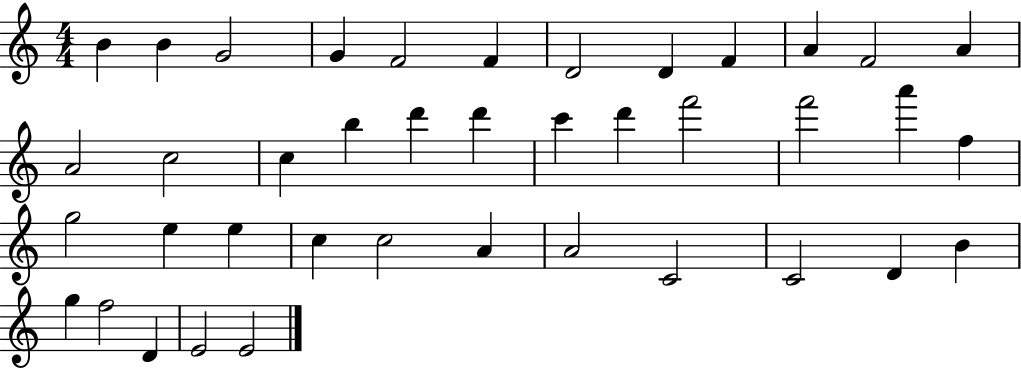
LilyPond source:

{
  \clef treble
  \numericTimeSignature
  \time 4/4
  \key c \major
  b'4 b'4 g'2 | g'4 f'2 f'4 | d'2 d'4 f'4 | a'4 f'2 a'4 | \break a'2 c''2 | c''4 b''4 d'''4 d'''4 | c'''4 d'''4 f'''2 | f'''2 a'''4 f''4 | \break g''2 e''4 e''4 | c''4 c''2 a'4 | a'2 c'2 | c'2 d'4 b'4 | \break g''4 f''2 d'4 | e'2 e'2 | \bar "|."
}